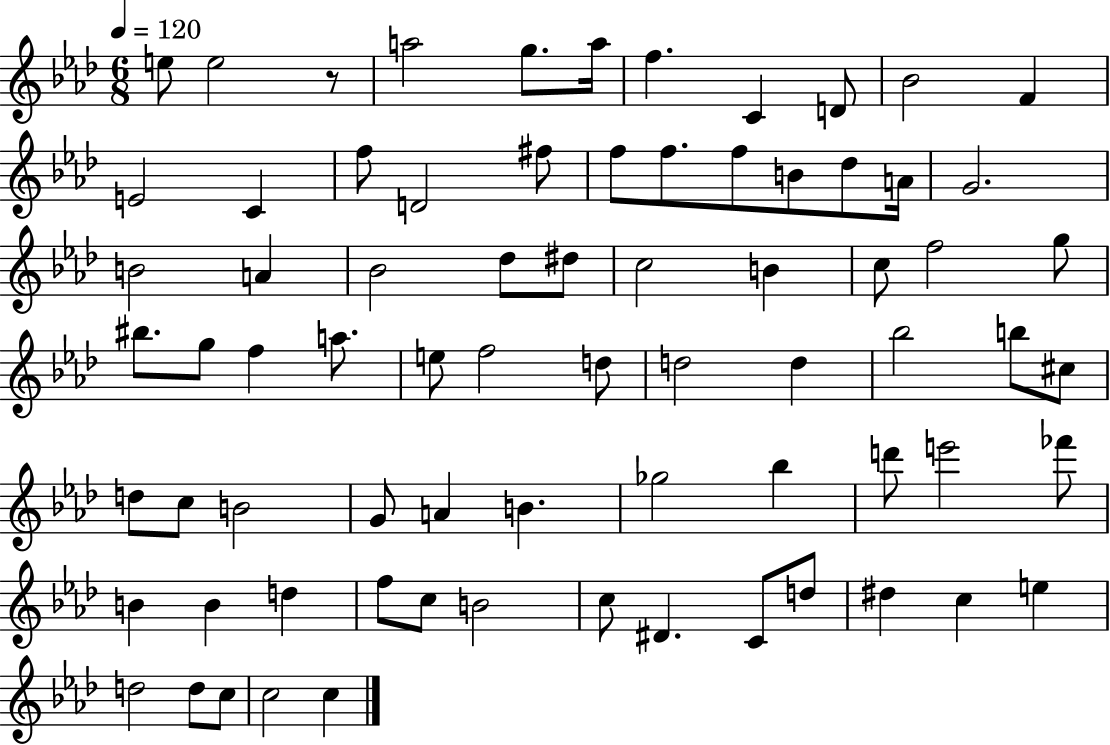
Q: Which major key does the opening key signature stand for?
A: Ab major